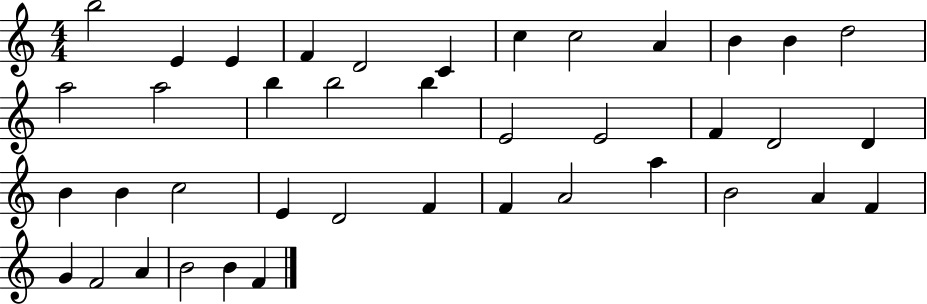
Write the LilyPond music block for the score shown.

{
  \clef treble
  \numericTimeSignature
  \time 4/4
  \key c \major
  b''2 e'4 e'4 | f'4 d'2 c'4 | c''4 c''2 a'4 | b'4 b'4 d''2 | \break a''2 a''2 | b''4 b''2 b''4 | e'2 e'2 | f'4 d'2 d'4 | \break b'4 b'4 c''2 | e'4 d'2 f'4 | f'4 a'2 a''4 | b'2 a'4 f'4 | \break g'4 f'2 a'4 | b'2 b'4 f'4 | \bar "|."
}